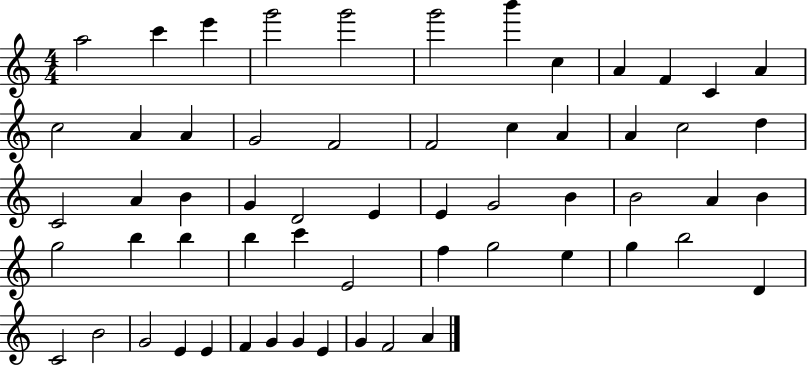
A5/h C6/q E6/q G6/h G6/h G6/h B6/q C5/q A4/q F4/q C4/q A4/q C5/h A4/q A4/q G4/h F4/h F4/h C5/q A4/q A4/q C5/h D5/q C4/h A4/q B4/q G4/q D4/h E4/q E4/q G4/h B4/q B4/h A4/q B4/q G5/h B5/q B5/q B5/q C6/q E4/h F5/q G5/h E5/q G5/q B5/h D4/q C4/h B4/h G4/h E4/q E4/q F4/q G4/q G4/q E4/q G4/q F4/h A4/q